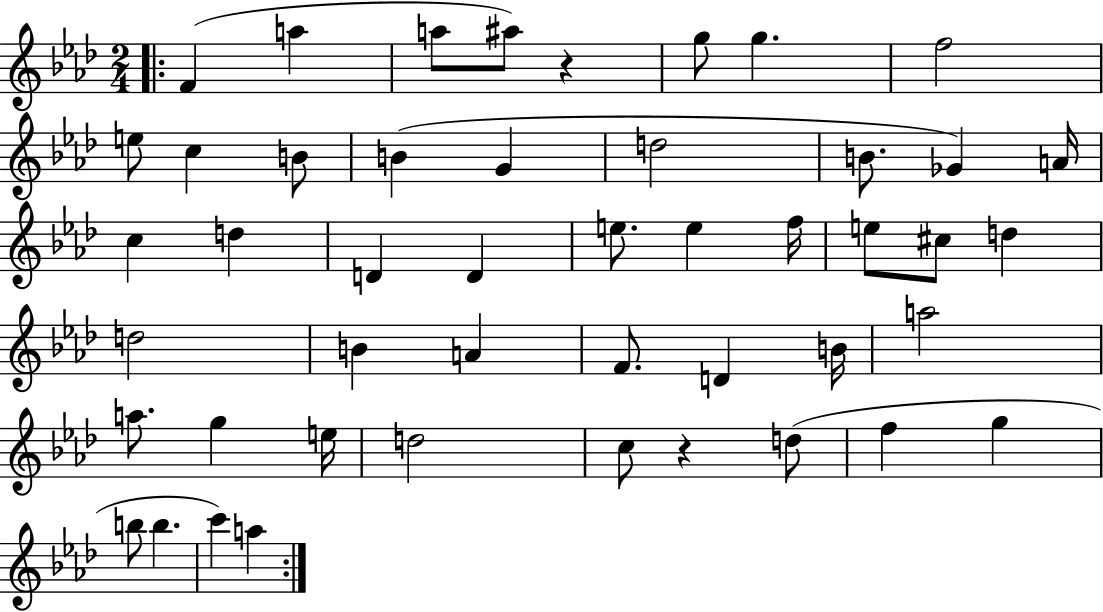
{
  \clef treble
  \numericTimeSignature
  \time 2/4
  \key aes \major
  \repeat volta 2 { \bar ".|:" f'4( a''4 | a''8 ais''8) r4 | g''8 g''4. | f''2 | \break e''8 c''4 b'8 | b'4( g'4 | d''2 | b'8. ges'4) a'16 | \break c''4 d''4 | d'4 d'4 | e''8. e''4 f''16 | e''8 cis''8 d''4 | \break d''2 | b'4 a'4 | f'8. d'4 b'16 | a''2 | \break a''8. g''4 e''16 | d''2 | c''8 r4 d''8( | f''4 g''4 | \break b''8 b''4. | c'''4) a''4 | }
}